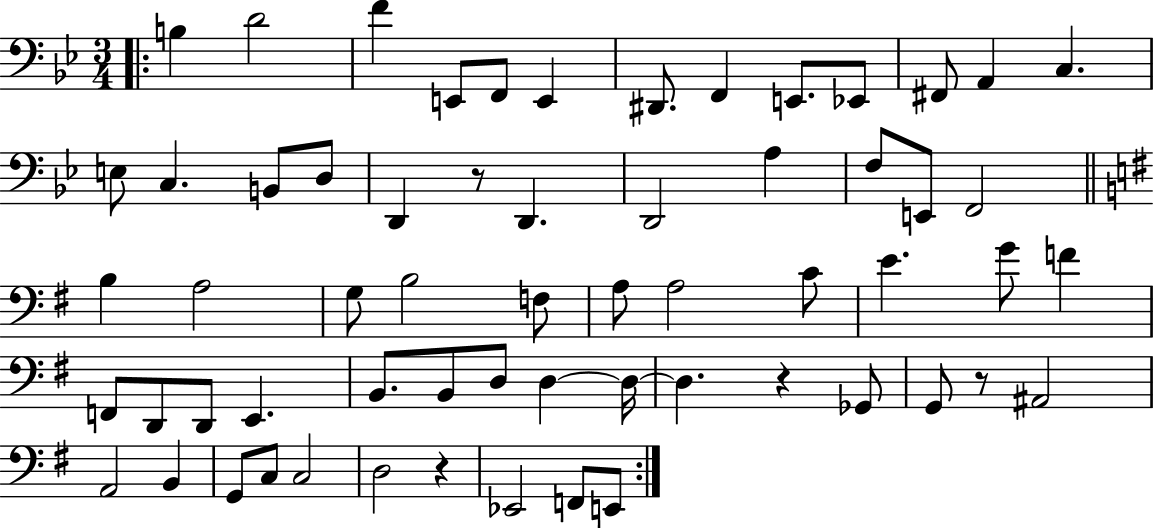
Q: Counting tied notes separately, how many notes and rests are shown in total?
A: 61